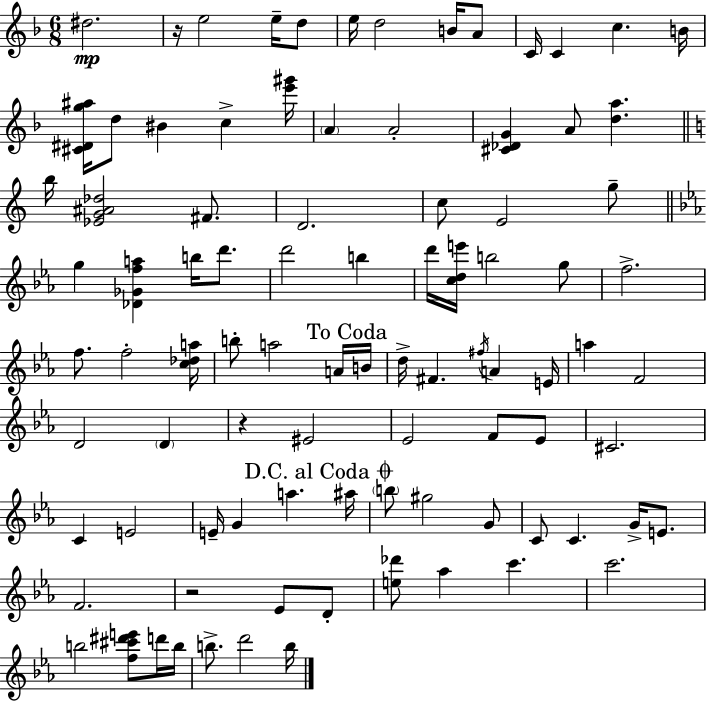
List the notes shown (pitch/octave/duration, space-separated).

D#5/h. R/s E5/h E5/s D5/e E5/s D5/h B4/s A4/e C4/s C4/q C5/q. B4/s [C#4,D#4,G5,A#5]/s D5/e B#4/q C5/q [E6,G#6]/s A4/q A4/h [C#4,Db4,G4]/q A4/e [D5,A5]/q. B5/s [Eb4,G4,A#4,Db5]/h F#4/e. D4/h. C5/e E4/h G5/e G5/q [Db4,Gb4,F5,A5]/q B5/s D6/e. D6/h B5/q D6/s [C5,D5,E6]/s B5/h G5/e F5/h. F5/e. F5/h [C5,Db5,A5]/s B5/e A5/h A4/s B4/s D5/s F#4/q. {F#5/s} A4/q E4/s A5/q F4/h D4/h D4/q R/q E#4/h Eb4/h F4/e Eb4/e C#4/h. C4/q E4/h E4/s G4/q A5/q. A#5/s B5/e G#5/h G4/e C4/e C4/q. G4/s E4/e. F4/h. R/h Eb4/e D4/e [E5,Db6]/e Ab5/q C6/q. C6/h. B5/h [F5,C#6,D#6,E6]/e D6/s B5/s B5/e. D6/h B5/s